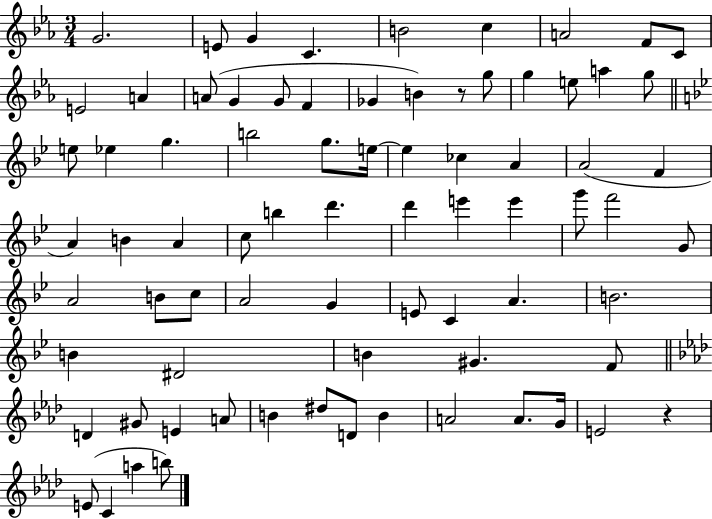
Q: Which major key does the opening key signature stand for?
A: Eb major